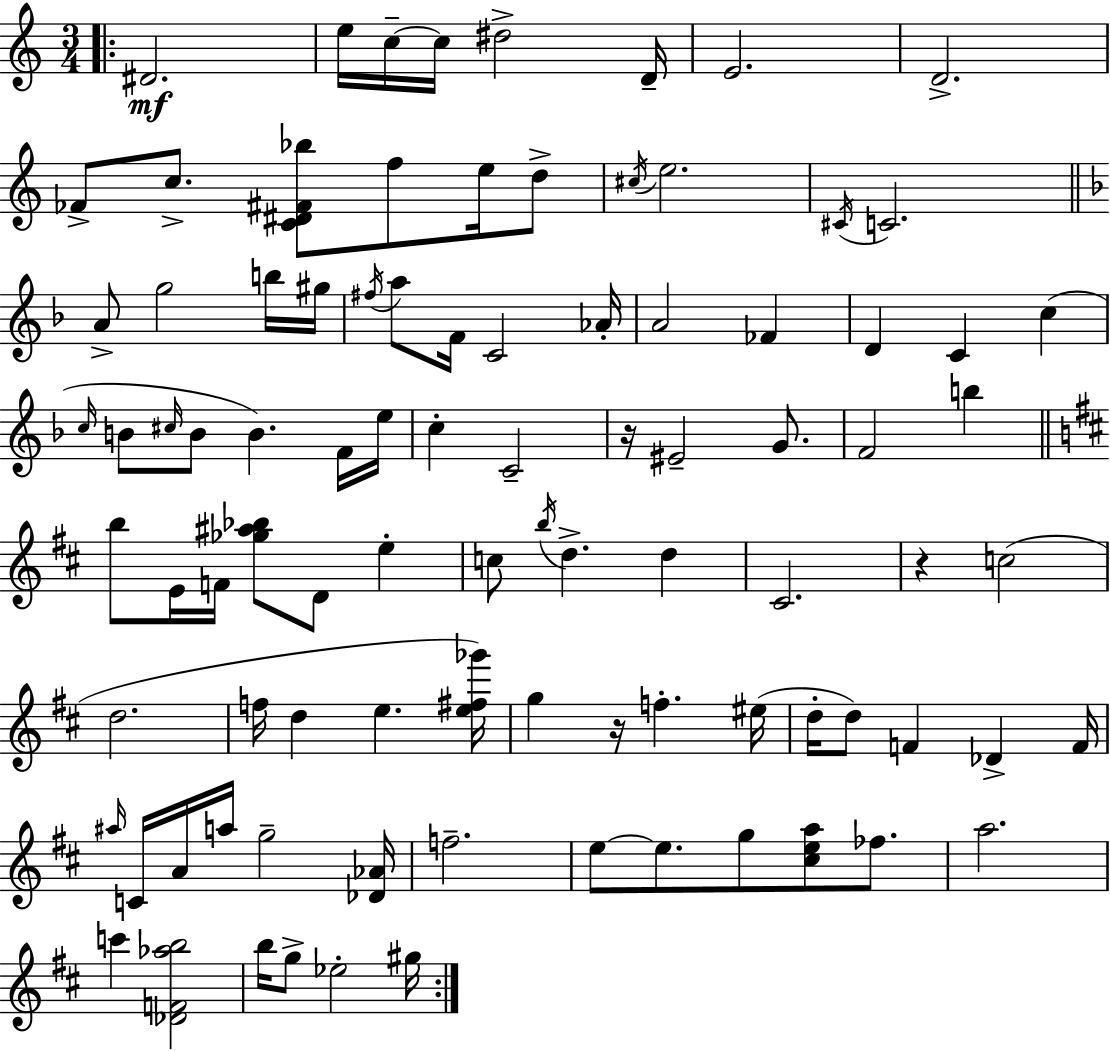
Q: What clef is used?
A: treble